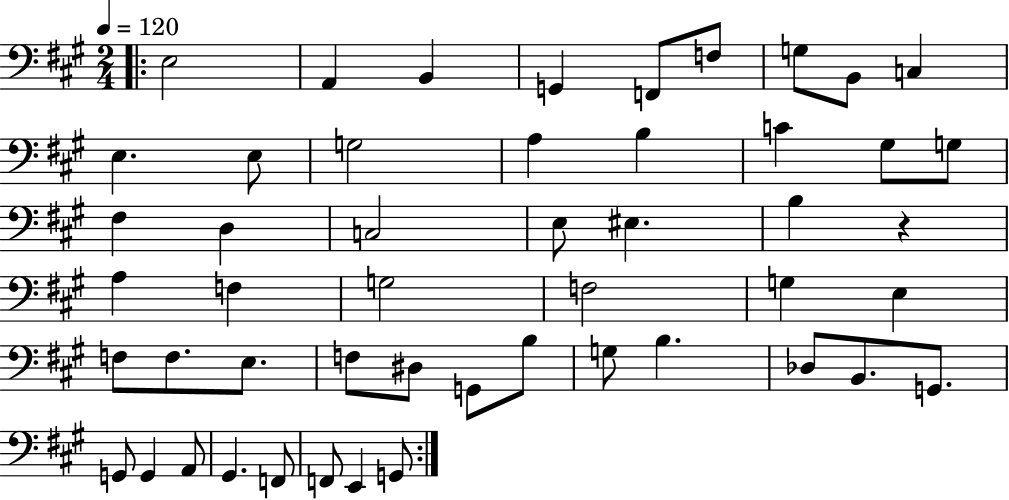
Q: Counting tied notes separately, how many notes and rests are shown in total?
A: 50